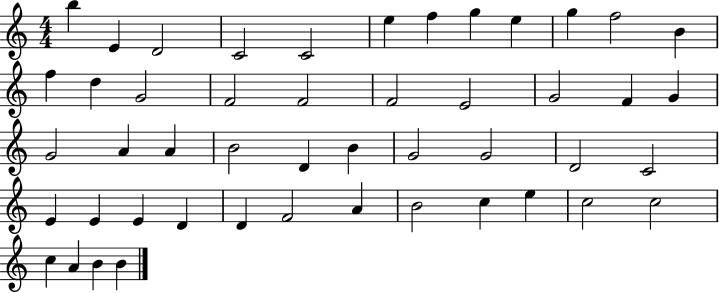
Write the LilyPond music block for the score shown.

{
  \clef treble
  \numericTimeSignature
  \time 4/4
  \key c \major
  b''4 e'4 d'2 | c'2 c'2 | e''4 f''4 g''4 e''4 | g''4 f''2 b'4 | \break f''4 d''4 g'2 | f'2 f'2 | f'2 e'2 | g'2 f'4 g'4 | \break g'2 a'4 a'4 | b'2 d'4 b'4 | g'2 g'2 | d'2 c'2 | \break e'4 e'4 e'4 d'4 | d'4 f'2 a'4 | b'2 c''4 e''4 | c''2 c''2 | \break c''4 a'4 b'4 b'4 | \bar "|."
}